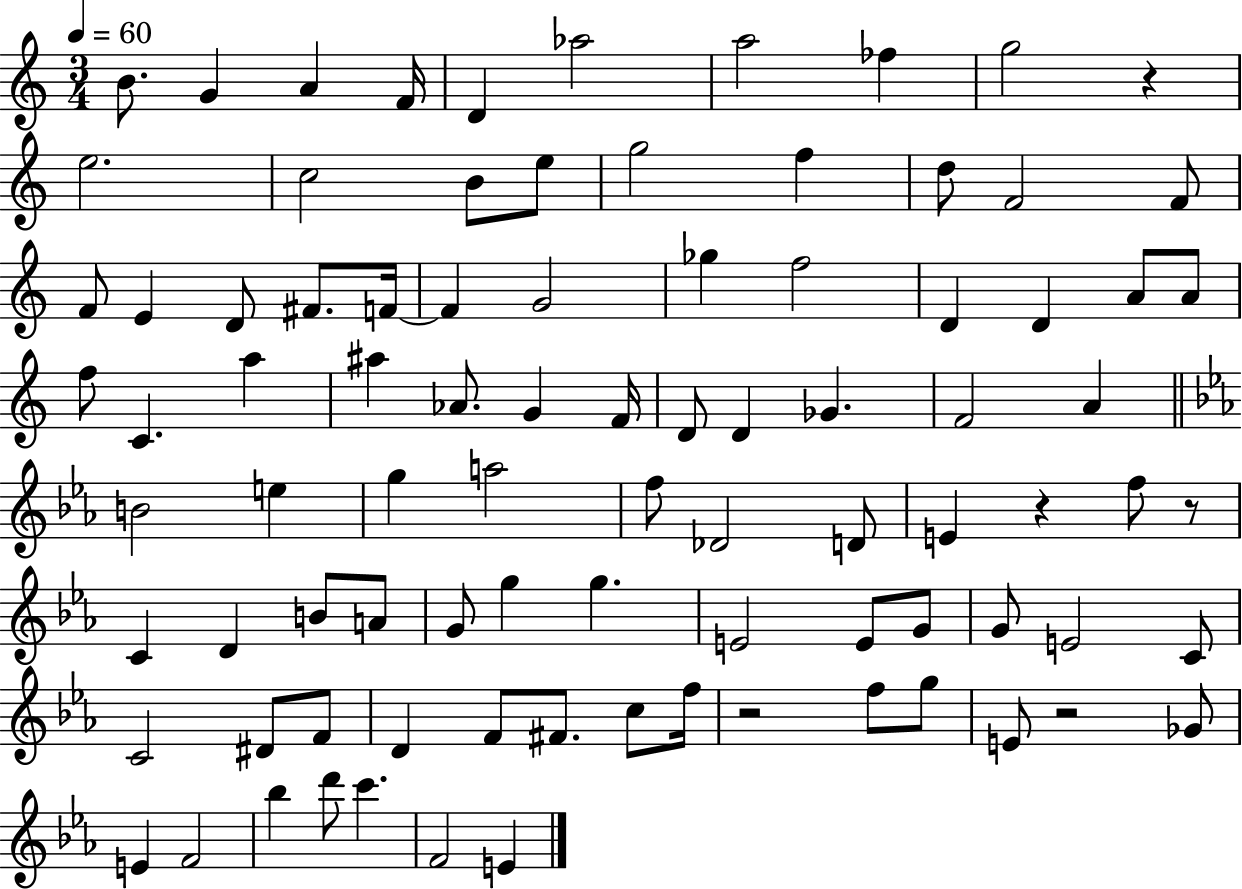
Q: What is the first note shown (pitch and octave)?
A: B4